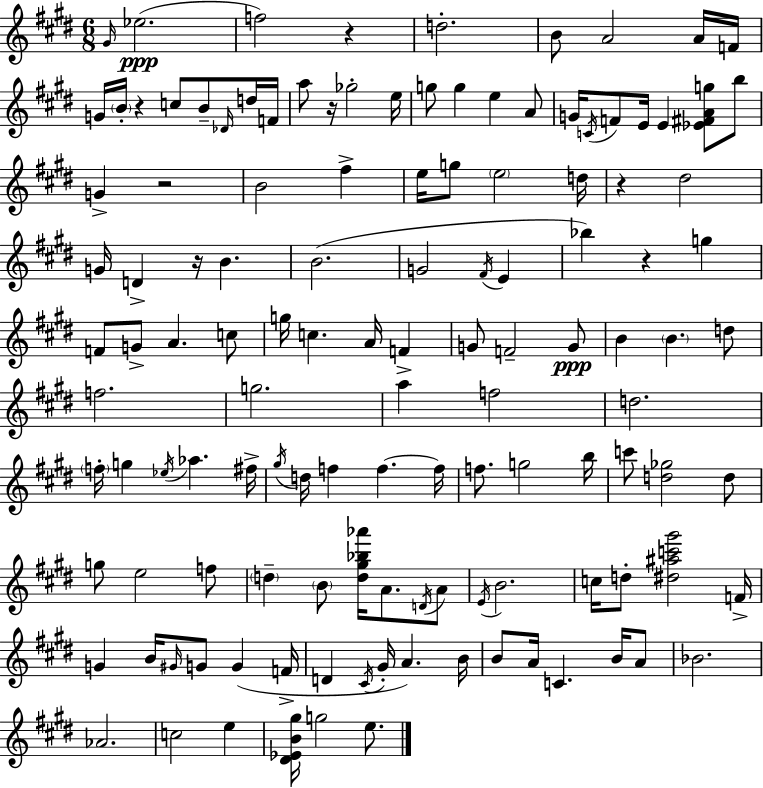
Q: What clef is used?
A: treble